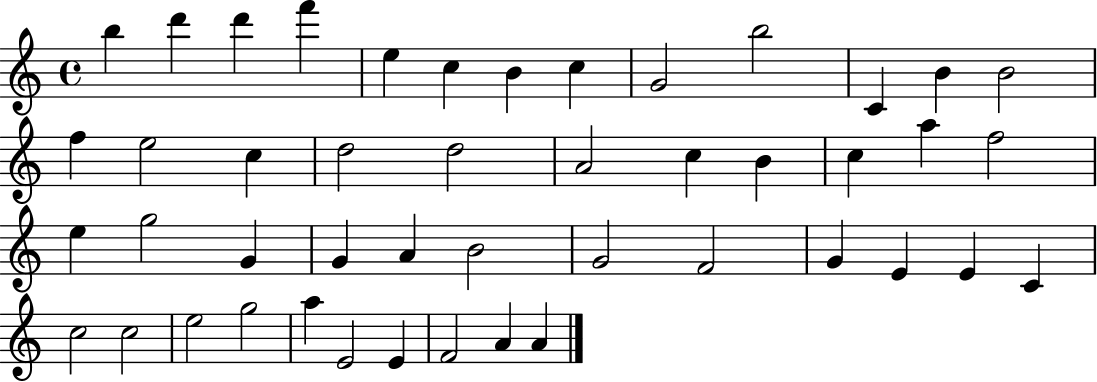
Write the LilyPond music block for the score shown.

{
  \clef treble
  \time 4/4
  \defaultTimeSignature
  \key c \major
  b''4 d'''4 d'''4 f'''4 | e''4 c''4 b'4 c''4 | g'2 b''2 | c'4 b'4 b'2 | \break f''4 e''2 c''4 | d''2 d''2 | a'2 c''4 b'4 | c''4 a''4 f''2 | \break e''4 g''2 g'4 | g'4 a'4 b'2 | g'2 f'2 | g'4 e'4 e'4 c'4 | \break c''2 c''2 | e''2 g''2 | a''4 e'2 e'4 | f'2 a'4 a'4 | \break \bar "|."
}